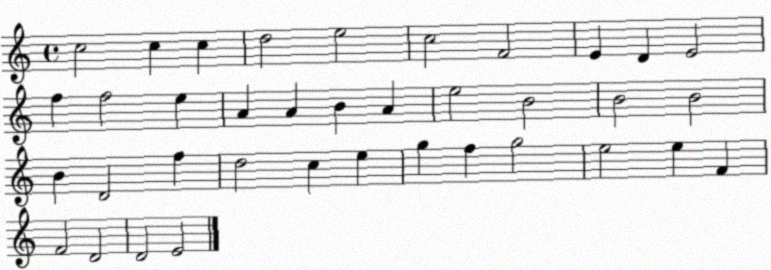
X:1
T:
M:C
L:1/8
K:C
c4 c2 c2 | d4 e4 | c4 F4 | E2 D2 E4 |
f2 f4 e2 | A2 A2 B2 A2 | e4 B4 | B4 B4 |
B2 D4 f2 | d4 c2 e2 | g2 f2 g4 | e4 e2 F2 |
F4 D4 | D4 E4 |]